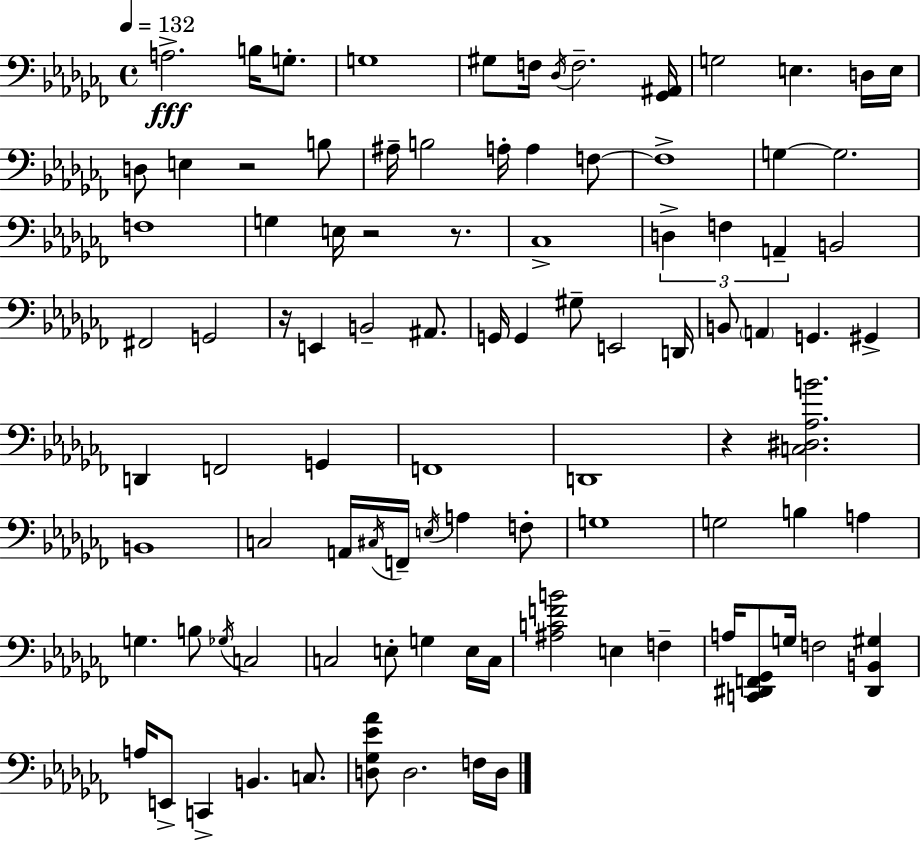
{
  \clef bass
  \time 4/4
  \defaultTimeSignature
  \key aes \minor
  \tempo 4 = 132
  a2.->\fff b16 g8.-. | g1 | gis8 f16 \acciaccatura { des16 } f2.-- <ges, ais,>16 | g2 e4. d16 e16 | \break d8 e4 r2 b8 | ais16-- b2 a16-. a4 f8~ | f1-> | g4~ g2. | \break f1 | g4 e16 r2 r8. | ces1-> | \tuplet 3/2 { d4-> f4 a,4-- } b,2 | \break fis,2 g,2 | r16 e,4 b,2-- ais,8. | g,16 g,4 gis8-- e,2 d,16 | b,8 \parenthesize a,4 g,4. gis,4-> | \break d,4 f,2 g,4 | f,1 | d,1 | r4 <c dis aes b'>2. | \break b,1 | c2 a,16 \acciaccatura { cis16 } f,16-- \acciaccatura { e16 } a4 f8-. | g1 | g2 b4 a4 | \break g4. b8 \acciaccatura { ges16 } c2 | c2 e8-. g4 e16 c16 | <ais c' f' b'>2 e4 f4-- | a16 <c, dis, f, ges,>8 g16 f2 <dis, b, gis>4 | \break a16 e,8-> c,4-> b,4. c8. | <d ges ees' aes'>8 d2. f16 d16 | \bar "|."
}